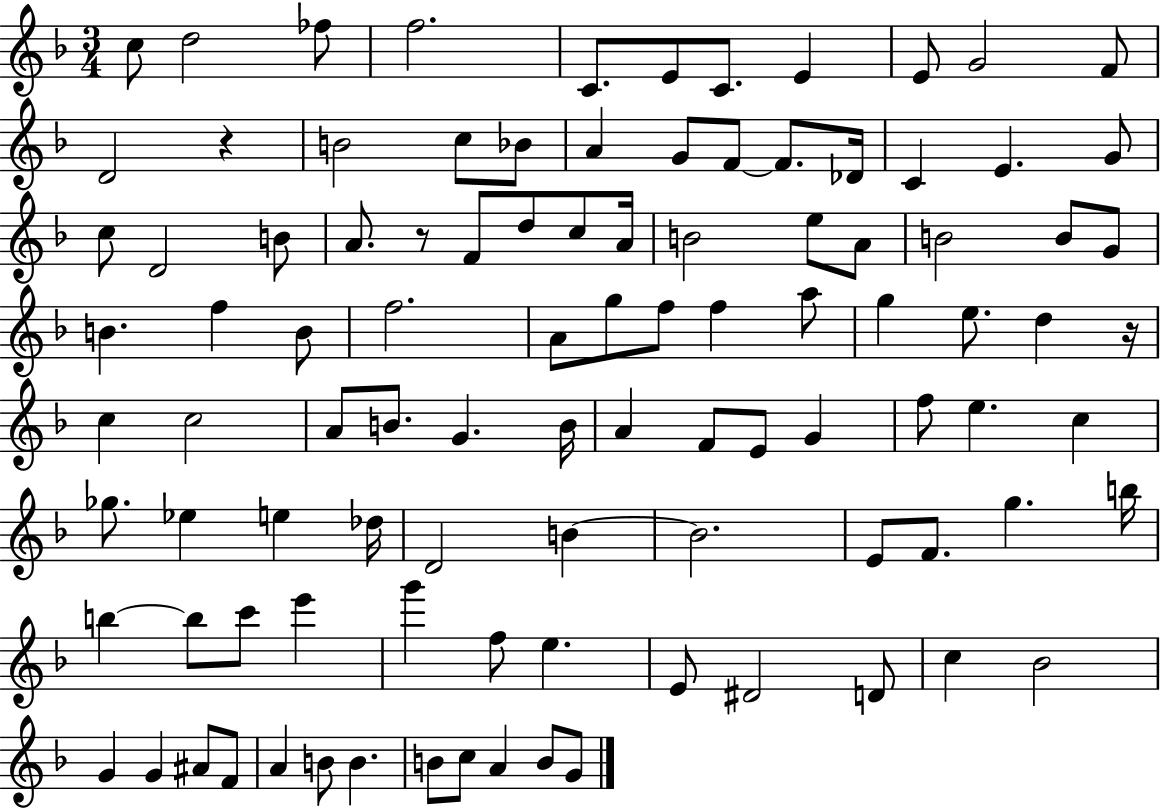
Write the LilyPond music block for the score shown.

{
  \clef treble
  \numericTimeSignature
  \time 3/4
  \key f \major
  c''8 d''2 fes''8 | f''2. | c'8. e'8 c'8. e'4 | e'8 g'2 f'8 | \break d'2 r4 | b'2 c''8 bes'8 | a'4 g'8 f'8~ f'8. des'16 | c'4 e'4. g'8 | \break c''8 d'2 b'8 | a'8. r8 f'8 d''8 c''8 a'16 | b'2 e''8 a'8 | b'2 b'8 g'8 | \break b'4. f''4 b'8 | f''2. | a'8 g''8 f''8 f''4 a''8 | g''4 e''8. d''4 r16 | \break c''4 c''2 | a'8 b'8. g'4. b'16 | a'4 f'8 e'8 g'4 | f''8 e''4. c''4 | \break ges''8. ees''4 e''4 des''16 | d'2 b'4~ | b'2. | e'8 f'8. g''4. b''16 | \break b''4~ b''8 c'''8 e'''4 | g'''4 f''8 e''4. | e'8 dis'2 d'8 | c''4 bes'2 | \break g'4 g'4 ais'8 f'8 | a'4 b'8 b'4. | b'8 c''8 a'4 b'8 g'8 | \bar "|."
}